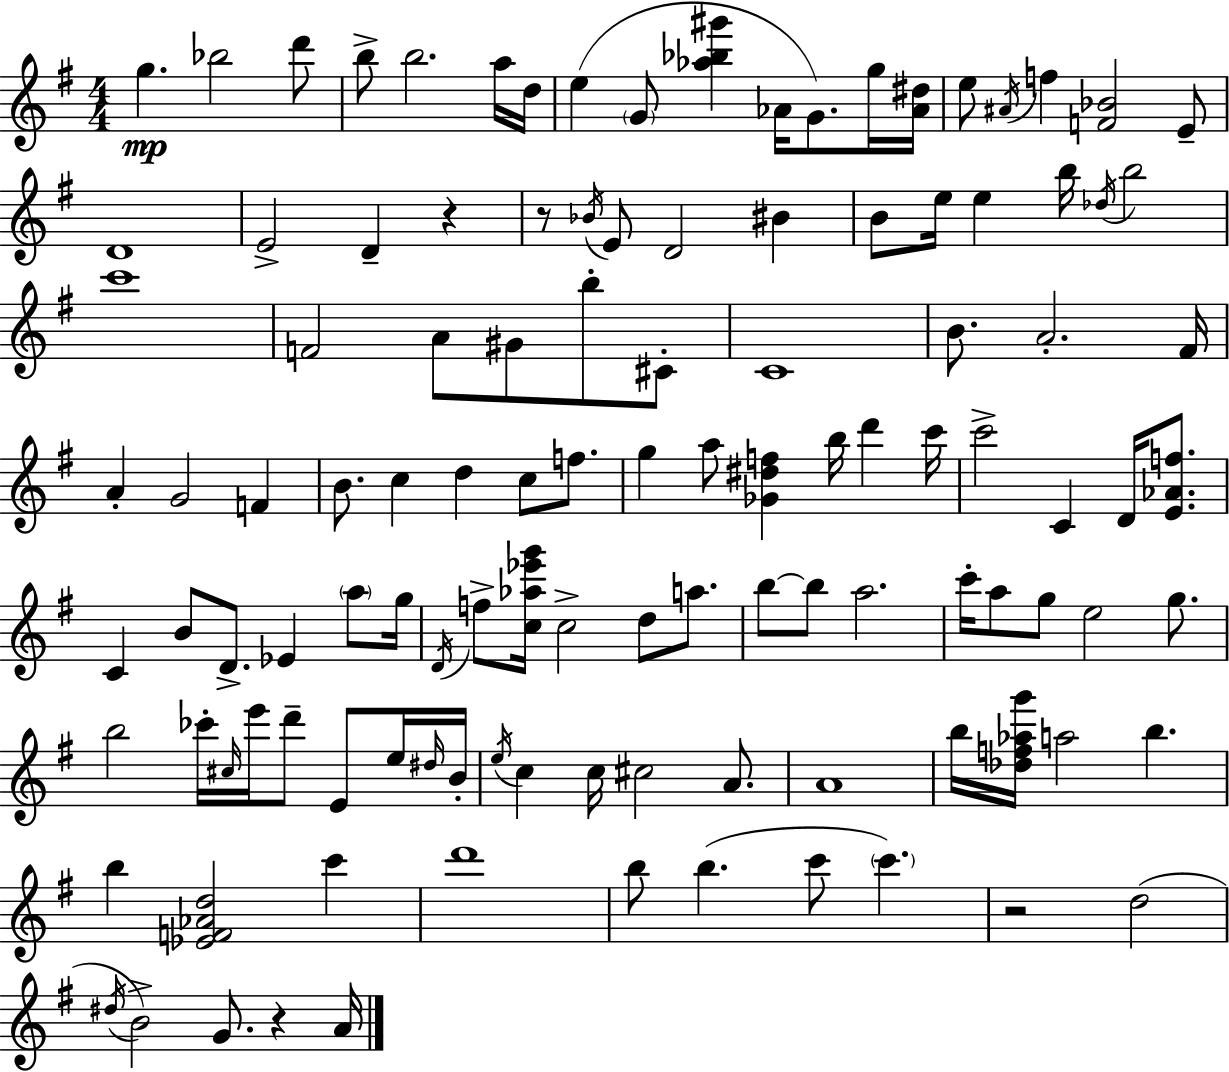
{
  \clef treble
  \numericTimeSignature
  \time 4/4
  \key e \minor
  g''4.\mp bes''2 d'''8 | b''8-> b''2. a''16 d''16 | e''4( \parenthesize g'8 <aes'' bes'' gis'''>4 aes'16 g'8.) g''16 <aes' dis''>16 | e''8 \acciaccatura { ais'16 } f''4 <f' bes'>2 e'8-- | \break d'1 | e'2-> d'4-- r4 | r8 \acciaccatura { bes'16 } e'8 d'2 bis'4 | b'8 e''16 e''4 b''16 \acciaccatura { des''16 } b''2 | \break c'''1 | f'2 a'8 gis'8 b''8-. cis'8-. | c'1 | b'8. a'2.-. fis'16 | \break a'4-. g'2 f'4 | b'8. c''4 d''4 c''8 f''8. | g''4 a''8 <ges' dis'' f''>4 b''16 d'''4 c'''16 | c'''2-> c'4 d'16 <e' aes' f''>8. | \break c'4 b'8 d'8.-> ees'4 \parenthesize a''8 g''16 | \acciaccatura { d'16 } f''8-> <c'' aes'' ees''' g'''>16 c''2-> d''8 a''8. | b''8~ b''8 a''2. | c'''16-. a''8 g''8 e''2 g''8. | \break b''2 ces'''16-. \grace { cis''16 } e'''16 d'''8-- e'8 e''16 \grace { dis''16 } b'16-. | \acciaccatura { e''16 } c''4 c''16 cis''2 a'8. | a'1 | b''16 <des'' f'' aes'' g'''>16 a''2 b''4. | \break b''4 <ees' f' aes' d''>2 c'''4 | d'''1 | b''8 b''4.( c'''8 \parenthesize c'''4.) | r2 d''2( | \break \acciaccatura { dis''16 } b'2->) g'8. r4 a'16 | \bar "|."
}